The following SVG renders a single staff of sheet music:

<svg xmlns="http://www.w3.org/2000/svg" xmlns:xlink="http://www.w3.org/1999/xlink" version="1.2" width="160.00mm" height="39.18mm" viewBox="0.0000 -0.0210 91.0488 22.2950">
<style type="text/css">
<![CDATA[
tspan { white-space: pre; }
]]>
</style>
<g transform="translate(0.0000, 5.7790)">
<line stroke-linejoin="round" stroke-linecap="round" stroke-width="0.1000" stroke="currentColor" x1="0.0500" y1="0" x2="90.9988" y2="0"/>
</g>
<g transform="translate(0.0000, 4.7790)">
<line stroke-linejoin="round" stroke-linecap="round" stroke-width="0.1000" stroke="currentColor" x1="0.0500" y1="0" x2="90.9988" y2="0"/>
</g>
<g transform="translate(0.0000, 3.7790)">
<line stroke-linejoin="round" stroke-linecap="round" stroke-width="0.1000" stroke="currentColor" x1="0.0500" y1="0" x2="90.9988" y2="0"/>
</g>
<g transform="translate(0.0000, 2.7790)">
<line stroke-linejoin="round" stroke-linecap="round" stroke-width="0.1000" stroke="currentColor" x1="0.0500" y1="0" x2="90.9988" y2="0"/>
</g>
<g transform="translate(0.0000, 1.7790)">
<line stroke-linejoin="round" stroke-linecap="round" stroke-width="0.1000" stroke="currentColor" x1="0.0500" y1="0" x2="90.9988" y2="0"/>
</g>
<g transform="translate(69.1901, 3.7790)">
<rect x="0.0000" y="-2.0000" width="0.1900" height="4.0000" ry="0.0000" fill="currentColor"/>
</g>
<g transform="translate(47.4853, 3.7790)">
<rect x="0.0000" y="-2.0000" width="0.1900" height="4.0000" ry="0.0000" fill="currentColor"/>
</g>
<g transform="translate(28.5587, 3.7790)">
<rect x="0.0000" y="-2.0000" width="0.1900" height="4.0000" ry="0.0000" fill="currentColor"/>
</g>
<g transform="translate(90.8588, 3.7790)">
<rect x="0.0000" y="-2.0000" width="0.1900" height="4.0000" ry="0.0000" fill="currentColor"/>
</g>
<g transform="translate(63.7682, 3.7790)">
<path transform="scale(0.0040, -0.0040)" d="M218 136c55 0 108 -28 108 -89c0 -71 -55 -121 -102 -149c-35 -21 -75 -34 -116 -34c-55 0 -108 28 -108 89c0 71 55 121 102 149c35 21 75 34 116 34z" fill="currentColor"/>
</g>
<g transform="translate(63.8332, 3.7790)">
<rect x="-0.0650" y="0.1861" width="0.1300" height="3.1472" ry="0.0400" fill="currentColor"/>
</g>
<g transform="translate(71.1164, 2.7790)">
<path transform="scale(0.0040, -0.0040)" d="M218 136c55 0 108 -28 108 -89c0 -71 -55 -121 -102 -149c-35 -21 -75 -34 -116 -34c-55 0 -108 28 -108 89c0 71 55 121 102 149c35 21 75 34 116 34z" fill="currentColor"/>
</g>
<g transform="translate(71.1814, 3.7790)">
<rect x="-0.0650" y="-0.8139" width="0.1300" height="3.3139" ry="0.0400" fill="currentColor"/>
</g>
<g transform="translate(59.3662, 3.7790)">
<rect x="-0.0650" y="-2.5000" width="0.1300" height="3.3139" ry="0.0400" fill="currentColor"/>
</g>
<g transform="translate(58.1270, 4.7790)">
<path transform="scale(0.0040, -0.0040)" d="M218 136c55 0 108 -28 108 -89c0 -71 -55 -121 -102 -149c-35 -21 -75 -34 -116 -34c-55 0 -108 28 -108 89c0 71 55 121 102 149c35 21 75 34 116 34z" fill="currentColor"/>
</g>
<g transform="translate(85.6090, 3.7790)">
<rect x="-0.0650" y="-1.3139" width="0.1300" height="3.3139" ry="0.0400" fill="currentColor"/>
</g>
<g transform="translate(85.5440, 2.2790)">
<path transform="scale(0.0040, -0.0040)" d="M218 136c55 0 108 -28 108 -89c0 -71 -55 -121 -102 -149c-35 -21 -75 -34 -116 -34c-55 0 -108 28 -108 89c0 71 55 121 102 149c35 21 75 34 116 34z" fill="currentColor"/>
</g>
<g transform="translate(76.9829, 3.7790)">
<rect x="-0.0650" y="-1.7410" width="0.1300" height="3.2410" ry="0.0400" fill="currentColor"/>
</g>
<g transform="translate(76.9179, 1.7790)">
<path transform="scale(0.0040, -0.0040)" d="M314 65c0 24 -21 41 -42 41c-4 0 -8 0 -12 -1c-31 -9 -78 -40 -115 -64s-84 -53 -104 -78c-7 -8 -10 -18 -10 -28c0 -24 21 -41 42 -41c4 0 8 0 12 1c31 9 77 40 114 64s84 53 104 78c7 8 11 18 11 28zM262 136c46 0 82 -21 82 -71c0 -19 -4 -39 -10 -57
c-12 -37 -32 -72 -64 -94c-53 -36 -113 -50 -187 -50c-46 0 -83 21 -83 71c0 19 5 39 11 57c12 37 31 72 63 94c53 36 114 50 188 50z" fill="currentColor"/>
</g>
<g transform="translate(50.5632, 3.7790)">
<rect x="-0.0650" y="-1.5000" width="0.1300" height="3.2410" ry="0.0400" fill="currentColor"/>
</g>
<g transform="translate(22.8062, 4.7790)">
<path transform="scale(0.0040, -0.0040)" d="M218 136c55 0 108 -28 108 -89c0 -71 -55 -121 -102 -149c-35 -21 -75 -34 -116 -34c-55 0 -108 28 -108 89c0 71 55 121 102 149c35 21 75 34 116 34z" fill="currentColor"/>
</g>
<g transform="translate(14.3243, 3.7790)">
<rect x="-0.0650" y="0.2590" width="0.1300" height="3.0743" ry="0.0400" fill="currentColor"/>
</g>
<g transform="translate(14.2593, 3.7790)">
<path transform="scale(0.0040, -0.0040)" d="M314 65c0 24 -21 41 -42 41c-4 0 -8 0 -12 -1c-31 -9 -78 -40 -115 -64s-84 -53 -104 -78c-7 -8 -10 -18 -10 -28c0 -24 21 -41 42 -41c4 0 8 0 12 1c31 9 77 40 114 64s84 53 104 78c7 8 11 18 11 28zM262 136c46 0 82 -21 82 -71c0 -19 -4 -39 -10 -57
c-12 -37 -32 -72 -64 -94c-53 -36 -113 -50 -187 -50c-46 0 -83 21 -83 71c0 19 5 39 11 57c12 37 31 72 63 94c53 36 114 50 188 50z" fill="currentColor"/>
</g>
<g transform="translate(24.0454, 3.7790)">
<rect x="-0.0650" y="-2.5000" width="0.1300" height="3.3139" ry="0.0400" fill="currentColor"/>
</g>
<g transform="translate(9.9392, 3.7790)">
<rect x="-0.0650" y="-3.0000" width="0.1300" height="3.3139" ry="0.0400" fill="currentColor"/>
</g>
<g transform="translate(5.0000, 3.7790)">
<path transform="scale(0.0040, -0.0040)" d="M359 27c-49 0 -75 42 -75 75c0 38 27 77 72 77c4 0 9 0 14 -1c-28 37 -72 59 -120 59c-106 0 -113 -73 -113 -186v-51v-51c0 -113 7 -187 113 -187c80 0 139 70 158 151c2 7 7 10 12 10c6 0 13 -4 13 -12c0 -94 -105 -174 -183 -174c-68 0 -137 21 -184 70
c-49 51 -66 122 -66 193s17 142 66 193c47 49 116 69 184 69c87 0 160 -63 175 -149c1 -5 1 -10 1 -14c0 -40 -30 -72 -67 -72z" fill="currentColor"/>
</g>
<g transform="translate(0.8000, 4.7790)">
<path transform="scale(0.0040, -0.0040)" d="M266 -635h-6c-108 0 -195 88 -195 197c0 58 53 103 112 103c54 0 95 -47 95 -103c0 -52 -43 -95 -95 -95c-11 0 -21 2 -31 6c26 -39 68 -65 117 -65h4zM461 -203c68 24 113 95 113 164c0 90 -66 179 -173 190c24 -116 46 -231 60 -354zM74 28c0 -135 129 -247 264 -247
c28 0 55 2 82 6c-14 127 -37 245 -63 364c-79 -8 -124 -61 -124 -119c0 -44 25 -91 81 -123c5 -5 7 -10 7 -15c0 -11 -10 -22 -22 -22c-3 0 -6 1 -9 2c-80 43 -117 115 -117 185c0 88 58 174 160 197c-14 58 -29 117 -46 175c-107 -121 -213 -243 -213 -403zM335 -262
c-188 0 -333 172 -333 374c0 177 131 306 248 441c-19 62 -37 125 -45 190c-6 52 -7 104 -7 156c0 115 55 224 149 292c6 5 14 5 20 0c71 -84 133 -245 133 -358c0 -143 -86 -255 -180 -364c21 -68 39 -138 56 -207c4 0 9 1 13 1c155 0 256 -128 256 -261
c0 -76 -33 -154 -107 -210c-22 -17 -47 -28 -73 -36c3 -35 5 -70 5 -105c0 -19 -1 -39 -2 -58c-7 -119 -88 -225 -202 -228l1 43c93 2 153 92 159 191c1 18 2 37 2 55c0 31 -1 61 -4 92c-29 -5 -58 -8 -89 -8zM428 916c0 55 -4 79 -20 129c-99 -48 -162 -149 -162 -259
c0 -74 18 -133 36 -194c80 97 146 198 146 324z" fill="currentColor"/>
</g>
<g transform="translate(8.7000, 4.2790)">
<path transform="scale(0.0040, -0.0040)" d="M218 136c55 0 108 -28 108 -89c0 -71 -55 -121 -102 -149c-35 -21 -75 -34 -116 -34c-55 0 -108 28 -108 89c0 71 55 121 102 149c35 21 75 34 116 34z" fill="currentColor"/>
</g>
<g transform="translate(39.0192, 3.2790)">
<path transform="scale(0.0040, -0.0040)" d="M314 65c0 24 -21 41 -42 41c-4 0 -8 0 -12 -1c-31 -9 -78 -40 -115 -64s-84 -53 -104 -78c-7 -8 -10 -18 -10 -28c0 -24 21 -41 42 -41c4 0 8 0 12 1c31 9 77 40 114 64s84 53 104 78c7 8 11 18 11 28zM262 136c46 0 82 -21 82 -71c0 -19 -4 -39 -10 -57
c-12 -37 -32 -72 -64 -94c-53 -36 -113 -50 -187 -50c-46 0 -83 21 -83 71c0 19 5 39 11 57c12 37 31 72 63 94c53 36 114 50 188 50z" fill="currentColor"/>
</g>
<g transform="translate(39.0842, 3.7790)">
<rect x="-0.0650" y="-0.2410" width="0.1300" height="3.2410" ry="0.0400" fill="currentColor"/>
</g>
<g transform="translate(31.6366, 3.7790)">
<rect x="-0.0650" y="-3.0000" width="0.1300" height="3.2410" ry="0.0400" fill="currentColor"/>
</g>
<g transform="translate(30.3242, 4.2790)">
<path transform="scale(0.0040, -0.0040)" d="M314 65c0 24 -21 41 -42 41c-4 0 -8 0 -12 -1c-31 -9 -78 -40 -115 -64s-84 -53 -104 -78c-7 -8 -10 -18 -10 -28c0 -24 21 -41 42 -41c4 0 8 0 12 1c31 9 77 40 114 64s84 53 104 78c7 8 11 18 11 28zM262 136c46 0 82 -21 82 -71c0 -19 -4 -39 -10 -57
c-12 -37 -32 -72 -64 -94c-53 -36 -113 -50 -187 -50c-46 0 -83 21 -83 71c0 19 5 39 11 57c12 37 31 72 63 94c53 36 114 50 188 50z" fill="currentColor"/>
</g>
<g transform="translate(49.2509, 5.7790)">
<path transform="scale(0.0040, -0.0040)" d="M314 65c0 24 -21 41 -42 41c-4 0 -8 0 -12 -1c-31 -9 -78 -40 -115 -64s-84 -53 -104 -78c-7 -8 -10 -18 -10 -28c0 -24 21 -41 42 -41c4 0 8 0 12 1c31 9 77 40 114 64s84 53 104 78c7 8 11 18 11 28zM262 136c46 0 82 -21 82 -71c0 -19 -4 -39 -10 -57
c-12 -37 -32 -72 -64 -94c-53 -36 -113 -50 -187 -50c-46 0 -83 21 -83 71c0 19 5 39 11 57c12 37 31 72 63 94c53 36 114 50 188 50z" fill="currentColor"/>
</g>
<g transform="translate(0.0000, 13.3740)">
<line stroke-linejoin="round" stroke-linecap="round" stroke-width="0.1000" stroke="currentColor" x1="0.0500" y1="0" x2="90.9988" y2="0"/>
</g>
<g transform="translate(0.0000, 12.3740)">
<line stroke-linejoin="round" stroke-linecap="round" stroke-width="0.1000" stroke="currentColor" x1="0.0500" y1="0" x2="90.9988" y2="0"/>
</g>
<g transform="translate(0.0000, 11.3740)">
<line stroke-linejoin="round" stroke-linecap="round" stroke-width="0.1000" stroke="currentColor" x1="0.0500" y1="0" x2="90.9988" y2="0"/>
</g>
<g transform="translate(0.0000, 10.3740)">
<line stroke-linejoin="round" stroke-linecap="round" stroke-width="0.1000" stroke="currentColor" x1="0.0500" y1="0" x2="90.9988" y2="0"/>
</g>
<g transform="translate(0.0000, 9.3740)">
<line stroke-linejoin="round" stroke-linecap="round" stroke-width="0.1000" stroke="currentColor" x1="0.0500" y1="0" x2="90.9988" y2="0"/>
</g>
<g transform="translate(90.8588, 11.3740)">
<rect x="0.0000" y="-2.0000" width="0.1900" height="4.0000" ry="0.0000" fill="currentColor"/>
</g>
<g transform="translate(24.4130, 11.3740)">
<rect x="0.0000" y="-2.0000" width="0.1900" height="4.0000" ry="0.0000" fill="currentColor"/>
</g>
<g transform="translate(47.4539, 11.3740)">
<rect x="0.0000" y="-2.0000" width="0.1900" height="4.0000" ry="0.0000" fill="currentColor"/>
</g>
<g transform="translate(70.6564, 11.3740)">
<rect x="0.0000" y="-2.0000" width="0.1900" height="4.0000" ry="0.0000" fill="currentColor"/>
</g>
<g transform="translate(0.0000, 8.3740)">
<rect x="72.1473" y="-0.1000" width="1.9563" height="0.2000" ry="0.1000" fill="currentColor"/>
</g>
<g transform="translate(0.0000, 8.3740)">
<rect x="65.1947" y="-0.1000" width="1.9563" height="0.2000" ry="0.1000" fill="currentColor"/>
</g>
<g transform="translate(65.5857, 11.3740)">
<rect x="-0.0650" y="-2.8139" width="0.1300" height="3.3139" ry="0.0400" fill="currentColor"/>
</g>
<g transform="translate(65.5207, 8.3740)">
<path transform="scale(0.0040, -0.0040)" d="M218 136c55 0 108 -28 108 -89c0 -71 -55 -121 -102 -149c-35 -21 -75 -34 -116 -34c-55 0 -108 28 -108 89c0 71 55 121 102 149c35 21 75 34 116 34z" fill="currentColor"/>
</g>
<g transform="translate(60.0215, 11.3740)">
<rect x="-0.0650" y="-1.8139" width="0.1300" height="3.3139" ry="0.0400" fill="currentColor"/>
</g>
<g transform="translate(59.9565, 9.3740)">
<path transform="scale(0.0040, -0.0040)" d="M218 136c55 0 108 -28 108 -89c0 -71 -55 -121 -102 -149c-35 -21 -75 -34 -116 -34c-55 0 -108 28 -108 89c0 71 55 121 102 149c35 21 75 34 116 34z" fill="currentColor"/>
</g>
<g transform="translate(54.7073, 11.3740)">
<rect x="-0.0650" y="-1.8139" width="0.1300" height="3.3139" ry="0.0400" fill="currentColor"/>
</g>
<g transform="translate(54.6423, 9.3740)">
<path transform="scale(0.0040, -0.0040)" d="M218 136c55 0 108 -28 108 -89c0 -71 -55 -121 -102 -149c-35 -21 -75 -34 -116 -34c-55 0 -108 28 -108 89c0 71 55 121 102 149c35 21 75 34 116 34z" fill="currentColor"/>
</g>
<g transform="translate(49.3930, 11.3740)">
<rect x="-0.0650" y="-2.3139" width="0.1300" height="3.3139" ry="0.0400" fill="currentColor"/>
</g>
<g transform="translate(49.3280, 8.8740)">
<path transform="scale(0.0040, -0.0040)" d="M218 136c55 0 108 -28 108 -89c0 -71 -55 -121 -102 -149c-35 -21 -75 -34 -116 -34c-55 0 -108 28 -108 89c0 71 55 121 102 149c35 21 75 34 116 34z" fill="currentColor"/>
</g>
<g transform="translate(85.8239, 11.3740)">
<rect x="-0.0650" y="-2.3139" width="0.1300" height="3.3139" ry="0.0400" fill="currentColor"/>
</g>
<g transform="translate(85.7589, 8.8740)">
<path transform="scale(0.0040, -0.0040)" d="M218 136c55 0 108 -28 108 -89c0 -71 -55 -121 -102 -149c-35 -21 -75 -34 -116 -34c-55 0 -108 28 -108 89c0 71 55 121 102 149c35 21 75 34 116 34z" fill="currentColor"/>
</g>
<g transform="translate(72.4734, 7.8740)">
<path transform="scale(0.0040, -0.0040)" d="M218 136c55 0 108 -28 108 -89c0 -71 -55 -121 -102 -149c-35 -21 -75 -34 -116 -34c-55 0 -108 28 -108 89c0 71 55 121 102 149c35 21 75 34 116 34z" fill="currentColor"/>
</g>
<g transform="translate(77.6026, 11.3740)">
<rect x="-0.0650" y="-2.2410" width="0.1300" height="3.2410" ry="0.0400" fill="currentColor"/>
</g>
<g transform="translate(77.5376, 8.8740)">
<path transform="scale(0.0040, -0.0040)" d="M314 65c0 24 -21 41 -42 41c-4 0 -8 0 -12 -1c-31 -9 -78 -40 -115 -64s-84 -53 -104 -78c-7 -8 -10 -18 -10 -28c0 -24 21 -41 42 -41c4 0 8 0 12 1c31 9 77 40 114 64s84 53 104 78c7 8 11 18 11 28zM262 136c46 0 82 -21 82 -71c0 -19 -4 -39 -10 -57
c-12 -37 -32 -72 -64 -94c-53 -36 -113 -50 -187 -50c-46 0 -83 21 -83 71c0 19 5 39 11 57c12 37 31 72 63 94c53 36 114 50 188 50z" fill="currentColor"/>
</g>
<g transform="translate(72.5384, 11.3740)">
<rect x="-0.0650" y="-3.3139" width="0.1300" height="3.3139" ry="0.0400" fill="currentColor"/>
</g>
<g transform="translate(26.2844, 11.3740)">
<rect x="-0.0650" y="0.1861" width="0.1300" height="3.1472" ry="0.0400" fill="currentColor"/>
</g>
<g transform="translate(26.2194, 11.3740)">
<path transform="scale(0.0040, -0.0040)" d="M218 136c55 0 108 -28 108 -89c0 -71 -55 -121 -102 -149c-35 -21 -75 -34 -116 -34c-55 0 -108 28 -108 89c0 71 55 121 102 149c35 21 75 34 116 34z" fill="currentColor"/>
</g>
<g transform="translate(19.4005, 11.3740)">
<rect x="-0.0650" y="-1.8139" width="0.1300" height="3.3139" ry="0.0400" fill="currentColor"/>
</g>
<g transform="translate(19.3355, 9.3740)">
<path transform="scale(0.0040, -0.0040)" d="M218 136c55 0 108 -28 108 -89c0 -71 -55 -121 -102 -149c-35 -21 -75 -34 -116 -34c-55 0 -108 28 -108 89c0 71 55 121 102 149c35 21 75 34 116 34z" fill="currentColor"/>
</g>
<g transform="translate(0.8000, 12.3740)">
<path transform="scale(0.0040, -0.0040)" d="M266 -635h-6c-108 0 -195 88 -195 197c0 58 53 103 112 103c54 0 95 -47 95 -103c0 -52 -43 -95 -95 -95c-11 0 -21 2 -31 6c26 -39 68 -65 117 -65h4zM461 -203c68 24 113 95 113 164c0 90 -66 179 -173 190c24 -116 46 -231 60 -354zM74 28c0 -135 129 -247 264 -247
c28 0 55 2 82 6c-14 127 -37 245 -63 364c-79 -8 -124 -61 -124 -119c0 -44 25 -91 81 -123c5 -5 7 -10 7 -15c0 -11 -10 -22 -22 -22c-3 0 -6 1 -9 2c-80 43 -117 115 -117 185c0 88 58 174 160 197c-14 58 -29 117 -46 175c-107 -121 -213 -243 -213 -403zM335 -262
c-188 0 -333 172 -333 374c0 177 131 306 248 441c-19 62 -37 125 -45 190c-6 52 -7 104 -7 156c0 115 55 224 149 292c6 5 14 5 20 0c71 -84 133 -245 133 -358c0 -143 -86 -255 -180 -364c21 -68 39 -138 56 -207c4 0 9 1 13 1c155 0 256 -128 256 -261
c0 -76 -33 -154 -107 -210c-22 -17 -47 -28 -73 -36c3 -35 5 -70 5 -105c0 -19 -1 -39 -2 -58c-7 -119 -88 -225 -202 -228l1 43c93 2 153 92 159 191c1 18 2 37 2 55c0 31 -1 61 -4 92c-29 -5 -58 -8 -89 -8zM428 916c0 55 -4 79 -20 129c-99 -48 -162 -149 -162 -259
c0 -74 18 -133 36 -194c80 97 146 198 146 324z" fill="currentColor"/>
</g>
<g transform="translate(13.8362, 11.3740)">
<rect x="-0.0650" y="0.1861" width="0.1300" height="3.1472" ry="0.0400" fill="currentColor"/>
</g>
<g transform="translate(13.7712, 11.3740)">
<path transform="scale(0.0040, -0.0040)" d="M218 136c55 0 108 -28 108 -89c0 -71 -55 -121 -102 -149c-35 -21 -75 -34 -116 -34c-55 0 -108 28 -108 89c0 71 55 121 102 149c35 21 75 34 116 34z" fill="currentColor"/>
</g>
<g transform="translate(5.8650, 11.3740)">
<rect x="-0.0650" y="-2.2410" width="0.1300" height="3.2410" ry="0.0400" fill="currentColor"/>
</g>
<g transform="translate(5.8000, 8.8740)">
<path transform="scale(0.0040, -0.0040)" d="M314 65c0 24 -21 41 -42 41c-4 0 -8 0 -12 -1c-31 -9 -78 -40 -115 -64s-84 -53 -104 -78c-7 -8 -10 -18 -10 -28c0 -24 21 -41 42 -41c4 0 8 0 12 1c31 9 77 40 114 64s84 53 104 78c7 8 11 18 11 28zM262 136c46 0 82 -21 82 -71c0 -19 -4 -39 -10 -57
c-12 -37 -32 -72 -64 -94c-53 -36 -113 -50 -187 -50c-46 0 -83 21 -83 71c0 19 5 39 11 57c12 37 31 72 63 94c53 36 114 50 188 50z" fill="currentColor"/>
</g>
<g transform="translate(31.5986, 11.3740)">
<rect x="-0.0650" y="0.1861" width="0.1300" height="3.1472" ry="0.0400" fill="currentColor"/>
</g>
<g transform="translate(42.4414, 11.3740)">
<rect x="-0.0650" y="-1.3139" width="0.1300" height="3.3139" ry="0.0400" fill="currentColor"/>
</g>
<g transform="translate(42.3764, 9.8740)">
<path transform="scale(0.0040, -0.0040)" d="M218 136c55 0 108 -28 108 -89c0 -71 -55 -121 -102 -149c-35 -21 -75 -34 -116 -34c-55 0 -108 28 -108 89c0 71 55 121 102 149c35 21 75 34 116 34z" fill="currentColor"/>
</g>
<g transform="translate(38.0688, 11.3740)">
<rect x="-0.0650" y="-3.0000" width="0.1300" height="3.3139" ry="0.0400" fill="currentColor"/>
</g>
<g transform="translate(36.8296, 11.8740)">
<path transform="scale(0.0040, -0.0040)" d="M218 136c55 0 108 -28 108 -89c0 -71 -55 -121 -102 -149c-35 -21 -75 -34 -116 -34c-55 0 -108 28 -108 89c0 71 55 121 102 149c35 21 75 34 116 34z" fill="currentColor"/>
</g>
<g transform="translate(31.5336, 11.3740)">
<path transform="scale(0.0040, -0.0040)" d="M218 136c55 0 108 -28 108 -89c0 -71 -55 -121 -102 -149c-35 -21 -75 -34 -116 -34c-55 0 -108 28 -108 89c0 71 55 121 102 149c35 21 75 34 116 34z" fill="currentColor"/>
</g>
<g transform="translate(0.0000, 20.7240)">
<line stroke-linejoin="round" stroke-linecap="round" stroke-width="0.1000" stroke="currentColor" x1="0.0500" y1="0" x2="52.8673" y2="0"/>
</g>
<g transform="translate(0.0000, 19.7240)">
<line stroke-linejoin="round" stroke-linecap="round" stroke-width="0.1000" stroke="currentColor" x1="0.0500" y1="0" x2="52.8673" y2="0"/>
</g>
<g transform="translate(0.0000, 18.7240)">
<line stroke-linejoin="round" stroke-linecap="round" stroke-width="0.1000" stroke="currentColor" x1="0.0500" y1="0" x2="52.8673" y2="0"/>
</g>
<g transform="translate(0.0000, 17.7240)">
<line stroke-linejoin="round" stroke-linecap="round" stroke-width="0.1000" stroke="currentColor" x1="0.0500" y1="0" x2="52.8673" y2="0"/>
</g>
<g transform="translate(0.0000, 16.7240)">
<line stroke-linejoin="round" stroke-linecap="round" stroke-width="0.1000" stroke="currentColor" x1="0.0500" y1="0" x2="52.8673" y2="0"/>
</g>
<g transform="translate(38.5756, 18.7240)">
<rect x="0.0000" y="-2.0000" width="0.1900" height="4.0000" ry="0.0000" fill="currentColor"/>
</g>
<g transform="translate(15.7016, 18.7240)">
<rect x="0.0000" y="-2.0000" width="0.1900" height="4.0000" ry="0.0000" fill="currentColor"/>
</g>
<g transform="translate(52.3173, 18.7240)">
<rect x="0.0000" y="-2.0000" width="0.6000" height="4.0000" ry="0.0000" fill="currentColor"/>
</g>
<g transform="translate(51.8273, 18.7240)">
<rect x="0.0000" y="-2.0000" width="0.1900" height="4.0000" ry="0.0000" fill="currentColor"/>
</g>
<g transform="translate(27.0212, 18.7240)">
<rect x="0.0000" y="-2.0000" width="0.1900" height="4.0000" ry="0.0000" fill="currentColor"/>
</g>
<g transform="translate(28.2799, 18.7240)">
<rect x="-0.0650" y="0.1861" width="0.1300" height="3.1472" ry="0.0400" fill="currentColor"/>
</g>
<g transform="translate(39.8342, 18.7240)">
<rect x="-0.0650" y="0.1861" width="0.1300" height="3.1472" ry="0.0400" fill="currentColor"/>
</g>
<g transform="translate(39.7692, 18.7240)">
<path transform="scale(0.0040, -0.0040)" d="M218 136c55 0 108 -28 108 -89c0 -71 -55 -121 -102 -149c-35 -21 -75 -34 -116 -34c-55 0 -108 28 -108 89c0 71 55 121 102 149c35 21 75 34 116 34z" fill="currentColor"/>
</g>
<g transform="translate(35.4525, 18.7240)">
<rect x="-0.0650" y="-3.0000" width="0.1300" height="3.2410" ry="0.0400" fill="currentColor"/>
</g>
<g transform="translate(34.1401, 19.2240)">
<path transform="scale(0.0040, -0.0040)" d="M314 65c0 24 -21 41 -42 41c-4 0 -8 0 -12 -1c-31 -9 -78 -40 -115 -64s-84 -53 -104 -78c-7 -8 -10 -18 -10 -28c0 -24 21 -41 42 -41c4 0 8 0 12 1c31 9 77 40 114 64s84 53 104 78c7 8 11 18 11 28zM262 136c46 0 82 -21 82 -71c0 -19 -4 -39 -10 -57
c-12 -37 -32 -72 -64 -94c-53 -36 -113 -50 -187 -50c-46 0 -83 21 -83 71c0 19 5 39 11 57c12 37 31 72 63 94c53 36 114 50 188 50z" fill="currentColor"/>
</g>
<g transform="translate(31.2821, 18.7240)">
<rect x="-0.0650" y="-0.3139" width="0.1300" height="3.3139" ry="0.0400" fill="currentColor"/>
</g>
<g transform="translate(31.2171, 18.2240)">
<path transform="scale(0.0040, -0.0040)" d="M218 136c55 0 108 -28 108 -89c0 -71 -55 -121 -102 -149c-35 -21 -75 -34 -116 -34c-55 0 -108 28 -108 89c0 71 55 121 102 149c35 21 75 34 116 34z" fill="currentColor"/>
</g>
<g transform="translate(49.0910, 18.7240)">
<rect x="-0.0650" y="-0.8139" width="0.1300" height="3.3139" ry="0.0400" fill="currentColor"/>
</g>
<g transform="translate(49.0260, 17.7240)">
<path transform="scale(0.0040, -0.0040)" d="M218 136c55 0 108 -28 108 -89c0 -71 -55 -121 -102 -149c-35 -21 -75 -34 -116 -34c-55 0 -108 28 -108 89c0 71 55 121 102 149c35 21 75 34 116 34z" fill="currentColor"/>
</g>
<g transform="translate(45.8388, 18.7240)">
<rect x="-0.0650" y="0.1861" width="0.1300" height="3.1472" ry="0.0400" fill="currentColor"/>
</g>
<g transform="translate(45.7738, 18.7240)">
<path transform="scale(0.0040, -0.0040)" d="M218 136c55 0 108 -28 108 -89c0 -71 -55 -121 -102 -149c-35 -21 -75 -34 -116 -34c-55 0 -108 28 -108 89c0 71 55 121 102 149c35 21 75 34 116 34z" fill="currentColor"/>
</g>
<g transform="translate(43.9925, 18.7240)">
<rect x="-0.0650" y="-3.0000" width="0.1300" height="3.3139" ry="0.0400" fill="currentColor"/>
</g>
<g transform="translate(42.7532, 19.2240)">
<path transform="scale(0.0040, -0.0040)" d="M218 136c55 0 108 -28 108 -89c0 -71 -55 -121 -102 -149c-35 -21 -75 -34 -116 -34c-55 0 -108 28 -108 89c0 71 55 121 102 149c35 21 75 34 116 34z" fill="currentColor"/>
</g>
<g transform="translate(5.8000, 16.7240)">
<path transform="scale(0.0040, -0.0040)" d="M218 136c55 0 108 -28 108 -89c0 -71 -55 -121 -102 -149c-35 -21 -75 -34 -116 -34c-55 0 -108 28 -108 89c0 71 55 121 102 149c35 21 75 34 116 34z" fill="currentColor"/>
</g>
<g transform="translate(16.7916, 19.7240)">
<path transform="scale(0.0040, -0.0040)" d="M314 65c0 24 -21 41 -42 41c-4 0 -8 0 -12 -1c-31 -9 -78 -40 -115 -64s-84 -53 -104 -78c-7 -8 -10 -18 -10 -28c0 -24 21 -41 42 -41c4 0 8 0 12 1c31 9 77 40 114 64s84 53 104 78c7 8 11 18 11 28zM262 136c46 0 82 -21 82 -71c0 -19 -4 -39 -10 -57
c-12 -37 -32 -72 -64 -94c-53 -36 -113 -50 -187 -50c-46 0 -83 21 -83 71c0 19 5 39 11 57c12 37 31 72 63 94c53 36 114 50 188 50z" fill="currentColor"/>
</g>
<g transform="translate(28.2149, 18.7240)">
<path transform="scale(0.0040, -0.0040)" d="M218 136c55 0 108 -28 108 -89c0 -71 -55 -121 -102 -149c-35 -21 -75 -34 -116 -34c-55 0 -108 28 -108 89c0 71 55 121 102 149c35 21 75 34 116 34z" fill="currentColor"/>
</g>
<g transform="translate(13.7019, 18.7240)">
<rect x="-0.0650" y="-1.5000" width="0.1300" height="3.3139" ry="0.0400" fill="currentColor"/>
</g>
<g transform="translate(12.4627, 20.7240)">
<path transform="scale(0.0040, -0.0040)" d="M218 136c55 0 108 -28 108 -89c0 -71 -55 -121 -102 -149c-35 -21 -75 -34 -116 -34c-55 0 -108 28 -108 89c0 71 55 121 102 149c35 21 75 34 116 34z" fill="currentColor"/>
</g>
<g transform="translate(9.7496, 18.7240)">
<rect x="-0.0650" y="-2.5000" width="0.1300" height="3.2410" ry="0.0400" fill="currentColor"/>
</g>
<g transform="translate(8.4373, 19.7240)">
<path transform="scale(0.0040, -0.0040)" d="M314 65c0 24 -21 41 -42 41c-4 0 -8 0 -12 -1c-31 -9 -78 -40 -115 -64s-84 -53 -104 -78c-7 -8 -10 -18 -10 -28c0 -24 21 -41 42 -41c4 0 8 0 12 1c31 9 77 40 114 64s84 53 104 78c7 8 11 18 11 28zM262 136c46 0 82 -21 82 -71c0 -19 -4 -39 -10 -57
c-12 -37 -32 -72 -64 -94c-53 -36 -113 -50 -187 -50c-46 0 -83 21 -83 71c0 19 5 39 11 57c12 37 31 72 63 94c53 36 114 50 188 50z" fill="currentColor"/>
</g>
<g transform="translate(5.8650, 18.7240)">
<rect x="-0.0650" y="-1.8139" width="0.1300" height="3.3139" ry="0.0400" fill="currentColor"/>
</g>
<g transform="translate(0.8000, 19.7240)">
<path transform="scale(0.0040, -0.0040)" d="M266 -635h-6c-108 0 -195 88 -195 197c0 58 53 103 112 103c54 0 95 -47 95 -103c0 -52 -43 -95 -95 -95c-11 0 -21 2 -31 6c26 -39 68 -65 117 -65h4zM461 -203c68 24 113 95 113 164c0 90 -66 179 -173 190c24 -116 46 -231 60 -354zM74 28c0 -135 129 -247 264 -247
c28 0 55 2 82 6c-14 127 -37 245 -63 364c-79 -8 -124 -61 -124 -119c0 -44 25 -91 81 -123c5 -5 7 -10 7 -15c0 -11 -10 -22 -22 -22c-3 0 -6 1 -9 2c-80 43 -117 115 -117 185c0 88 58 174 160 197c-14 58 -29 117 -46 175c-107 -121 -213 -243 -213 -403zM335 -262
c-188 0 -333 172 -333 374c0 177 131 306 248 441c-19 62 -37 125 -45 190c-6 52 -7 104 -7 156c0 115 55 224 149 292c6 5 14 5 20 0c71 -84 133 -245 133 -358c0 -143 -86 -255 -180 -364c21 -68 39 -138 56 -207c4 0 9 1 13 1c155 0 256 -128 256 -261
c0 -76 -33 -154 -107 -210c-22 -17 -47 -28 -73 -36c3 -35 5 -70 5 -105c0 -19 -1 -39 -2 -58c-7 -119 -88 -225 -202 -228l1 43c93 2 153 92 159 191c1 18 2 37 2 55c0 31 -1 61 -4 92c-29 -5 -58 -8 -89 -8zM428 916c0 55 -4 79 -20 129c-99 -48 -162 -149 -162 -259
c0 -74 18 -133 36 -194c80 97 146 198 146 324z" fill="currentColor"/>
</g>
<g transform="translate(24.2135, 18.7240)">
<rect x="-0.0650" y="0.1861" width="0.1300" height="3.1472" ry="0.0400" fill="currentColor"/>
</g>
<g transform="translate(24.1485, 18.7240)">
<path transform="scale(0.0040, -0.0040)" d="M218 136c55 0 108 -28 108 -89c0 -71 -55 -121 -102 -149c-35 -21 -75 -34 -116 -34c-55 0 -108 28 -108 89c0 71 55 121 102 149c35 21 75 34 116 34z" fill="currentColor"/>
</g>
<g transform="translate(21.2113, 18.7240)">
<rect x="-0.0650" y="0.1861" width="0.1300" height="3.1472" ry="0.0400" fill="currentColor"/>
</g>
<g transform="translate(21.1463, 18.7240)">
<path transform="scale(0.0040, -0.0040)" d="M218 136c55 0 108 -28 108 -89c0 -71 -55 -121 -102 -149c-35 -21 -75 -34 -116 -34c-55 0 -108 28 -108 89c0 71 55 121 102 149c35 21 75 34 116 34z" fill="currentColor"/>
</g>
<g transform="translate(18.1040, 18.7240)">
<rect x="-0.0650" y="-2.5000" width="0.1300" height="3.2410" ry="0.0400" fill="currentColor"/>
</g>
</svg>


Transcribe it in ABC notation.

X:1
T:
M:C
L:1/8
K:C
A2 B4 G2 | A4 c4 | E4 G2 B2 | d2 f4 e2 |
g4 B2 f2 | B2 B2 A2 e2 | g2 f2 f2 a2 | b2 g4 g2 |
f2 G4 E2 | G4 B2 B2 | B2 c2 A4 | B2 A2 B2 d2 |]